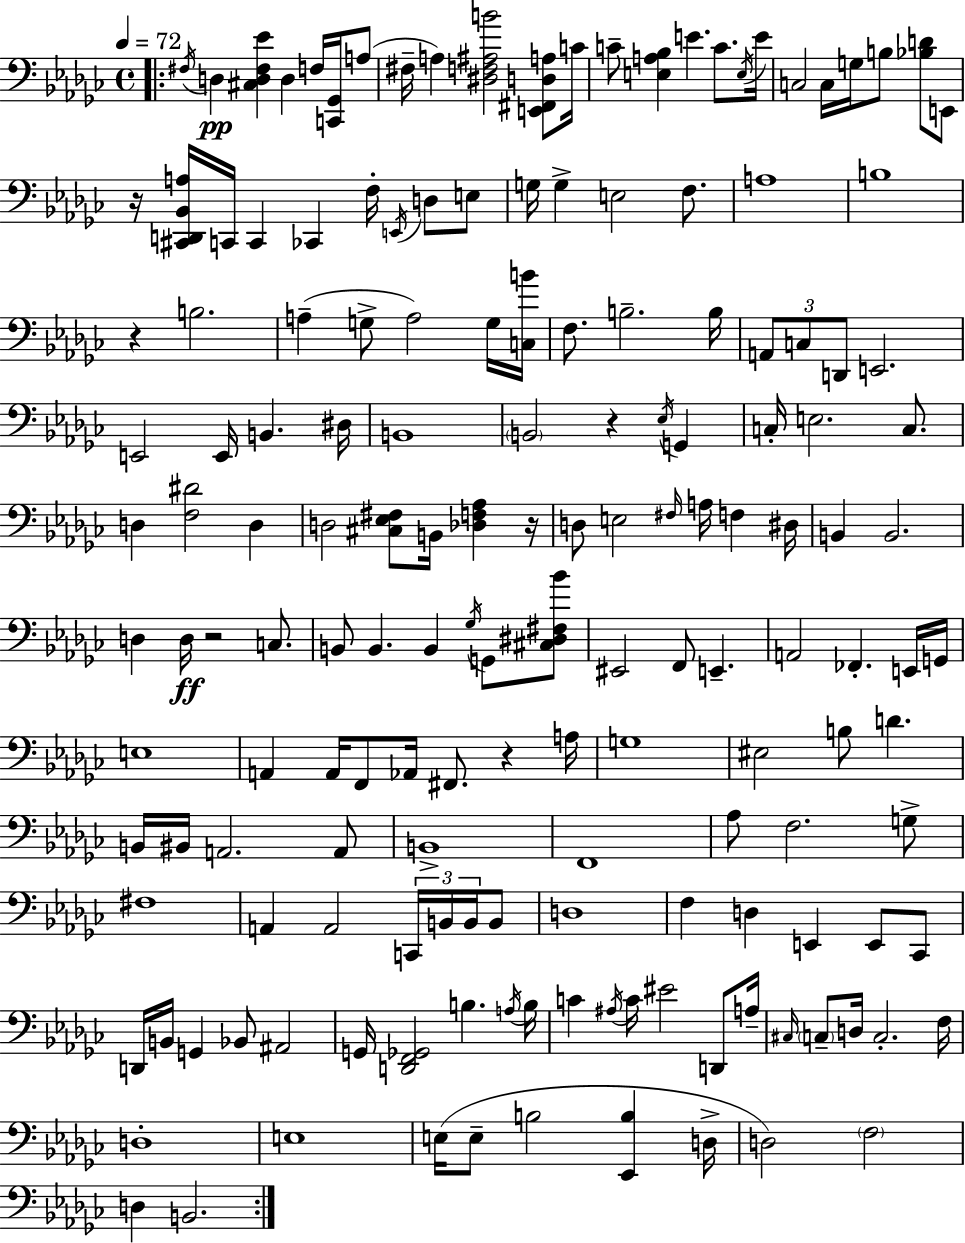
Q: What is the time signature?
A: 4/4